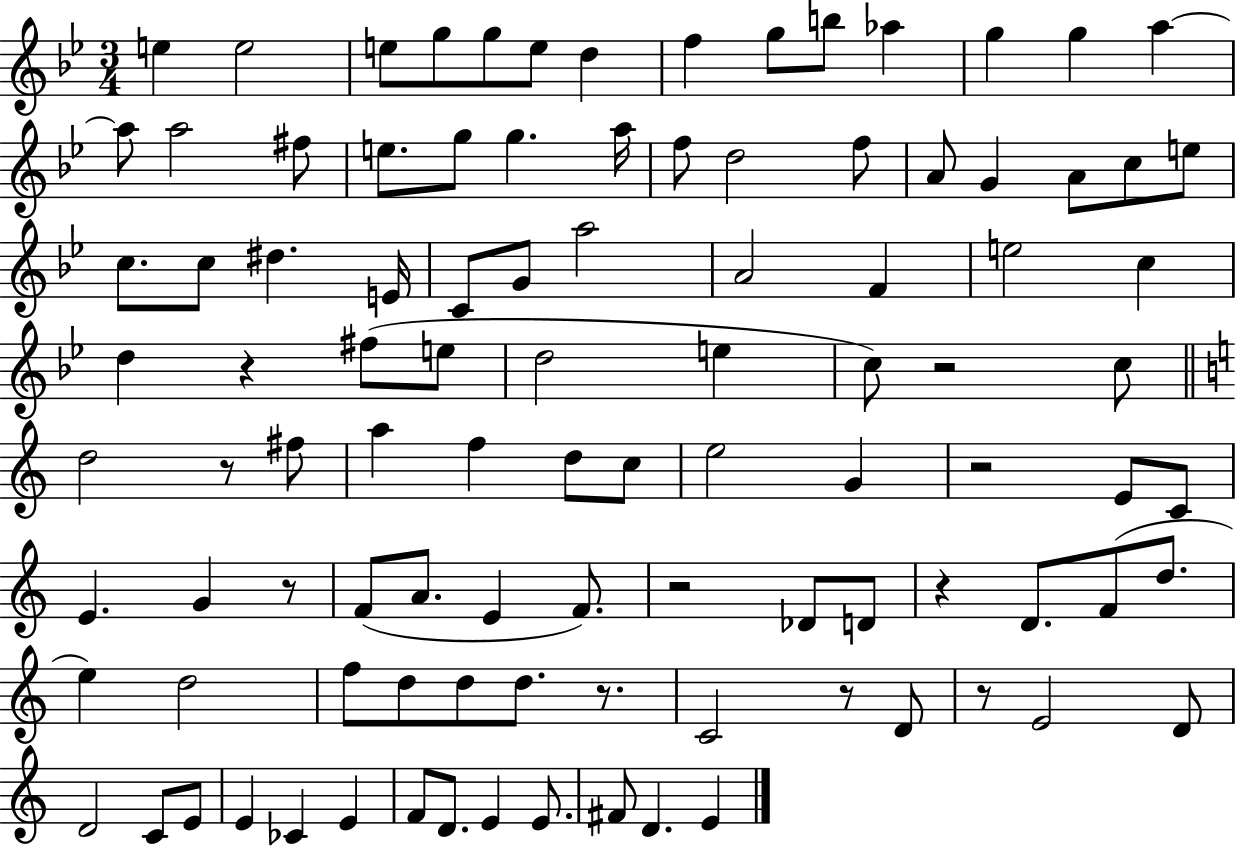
{
  \clef treble
  \numericTimeSignature
  \time 3/4
  \key bes \major
  e''4 e''2 | e''8 g''8 g''8 e''8 d''4 | f''4 g''8 b''8 aes''4 | g''4 g''4 a''4~ | \break a''8 a''2 fis''8 | e''8. g''8 g''4. a''16 | f''8 d''2 f''8 | a'8 g'4 a'8 c''8 e''8 | \break c''8. c''8 dis''4. e'16 | c'8 g'8 a''2 | a'2 f'4 | e''2 c''4 | \break d''4 r4 fis''8( e''8 | d''2 e''4 | c''8) r2 c''8 | \bar "||" \break \key c \major d''2 r8 fis''8 | a''4 f''4 d''8 c''8 | e''2 g'4 | r2 e'8 c'8 | \break e'4. g'4 r8 | f'8( a'8. e'4 f'8.) | r2 des'8 d'8 | r4 d'8. f'8( d''8. | \break e''4) d''2 | f''8 d''8 d''8 d''8. r8. | c'2 r8 d'8 | r8 e'2 d'8 | \break d'2 c'8 e'8 | e'4 ces'4 e'4 | f'8 d'8. e'4 e'8. | fis'8 d'4. e'4 | \break \bar "|."
}